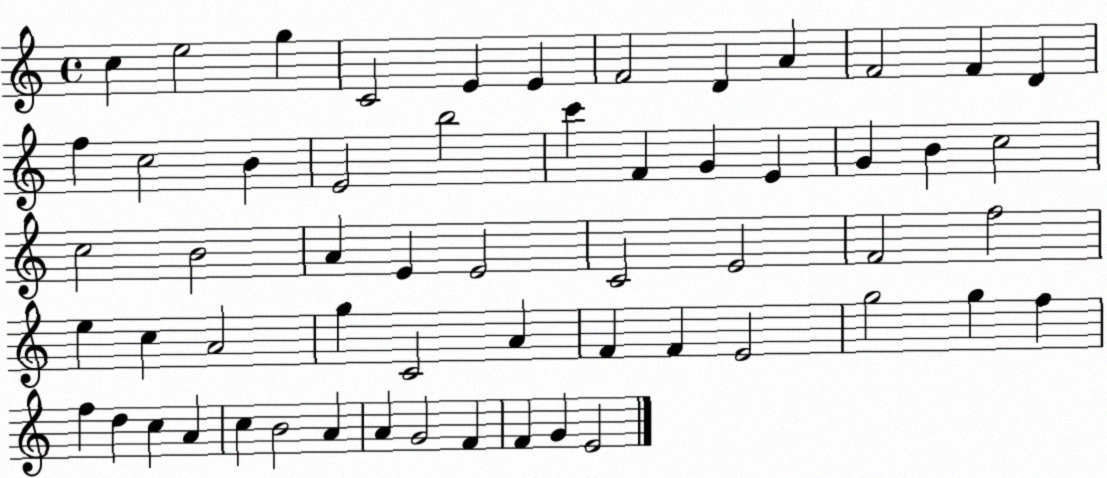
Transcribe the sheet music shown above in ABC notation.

X:1
T:
M:C
L:1/8
K:C
c2 e4 g2 | C4 E2 E2 | F4 D2 A2 | F4 F2 D2 |
f2 c4 B2 | E4 b4 | c'2 F2 G2 E2 | G2 B2 c4 |
c4 B4 | A2 E2 E4 | C4 E4 | F4 f4 |
e2 c2 A4 | g2 C4 A2 | F2 F2 E4 | g4 g2 f2 |
f2 d2 c2 A2 | c2 B4 A2 | A2 G4 F2 | F2 G2 E4 |]